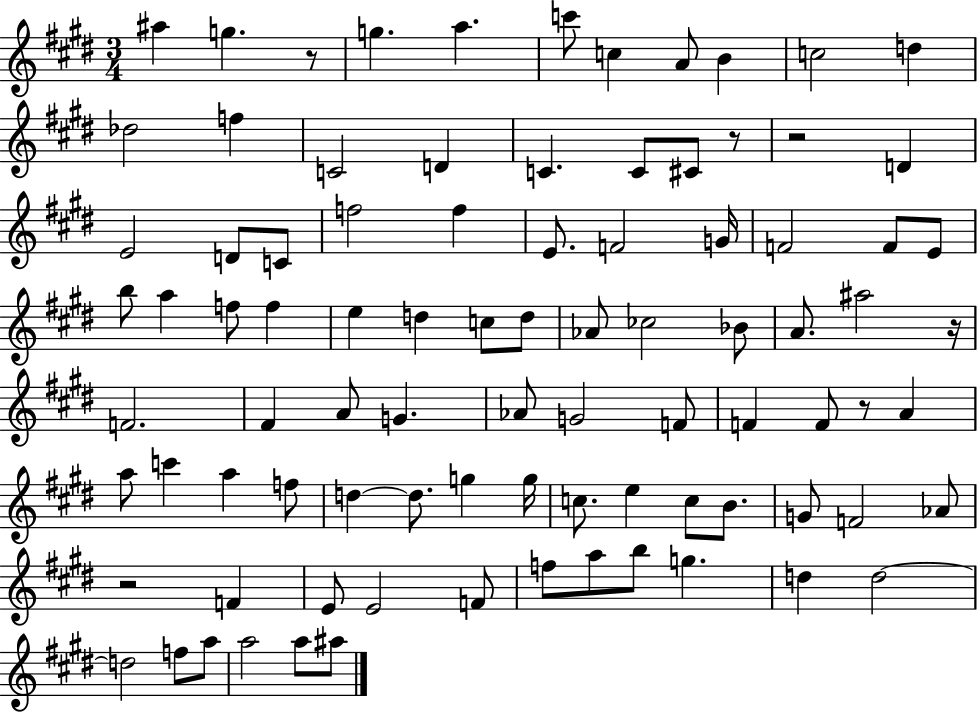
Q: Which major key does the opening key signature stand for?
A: E major